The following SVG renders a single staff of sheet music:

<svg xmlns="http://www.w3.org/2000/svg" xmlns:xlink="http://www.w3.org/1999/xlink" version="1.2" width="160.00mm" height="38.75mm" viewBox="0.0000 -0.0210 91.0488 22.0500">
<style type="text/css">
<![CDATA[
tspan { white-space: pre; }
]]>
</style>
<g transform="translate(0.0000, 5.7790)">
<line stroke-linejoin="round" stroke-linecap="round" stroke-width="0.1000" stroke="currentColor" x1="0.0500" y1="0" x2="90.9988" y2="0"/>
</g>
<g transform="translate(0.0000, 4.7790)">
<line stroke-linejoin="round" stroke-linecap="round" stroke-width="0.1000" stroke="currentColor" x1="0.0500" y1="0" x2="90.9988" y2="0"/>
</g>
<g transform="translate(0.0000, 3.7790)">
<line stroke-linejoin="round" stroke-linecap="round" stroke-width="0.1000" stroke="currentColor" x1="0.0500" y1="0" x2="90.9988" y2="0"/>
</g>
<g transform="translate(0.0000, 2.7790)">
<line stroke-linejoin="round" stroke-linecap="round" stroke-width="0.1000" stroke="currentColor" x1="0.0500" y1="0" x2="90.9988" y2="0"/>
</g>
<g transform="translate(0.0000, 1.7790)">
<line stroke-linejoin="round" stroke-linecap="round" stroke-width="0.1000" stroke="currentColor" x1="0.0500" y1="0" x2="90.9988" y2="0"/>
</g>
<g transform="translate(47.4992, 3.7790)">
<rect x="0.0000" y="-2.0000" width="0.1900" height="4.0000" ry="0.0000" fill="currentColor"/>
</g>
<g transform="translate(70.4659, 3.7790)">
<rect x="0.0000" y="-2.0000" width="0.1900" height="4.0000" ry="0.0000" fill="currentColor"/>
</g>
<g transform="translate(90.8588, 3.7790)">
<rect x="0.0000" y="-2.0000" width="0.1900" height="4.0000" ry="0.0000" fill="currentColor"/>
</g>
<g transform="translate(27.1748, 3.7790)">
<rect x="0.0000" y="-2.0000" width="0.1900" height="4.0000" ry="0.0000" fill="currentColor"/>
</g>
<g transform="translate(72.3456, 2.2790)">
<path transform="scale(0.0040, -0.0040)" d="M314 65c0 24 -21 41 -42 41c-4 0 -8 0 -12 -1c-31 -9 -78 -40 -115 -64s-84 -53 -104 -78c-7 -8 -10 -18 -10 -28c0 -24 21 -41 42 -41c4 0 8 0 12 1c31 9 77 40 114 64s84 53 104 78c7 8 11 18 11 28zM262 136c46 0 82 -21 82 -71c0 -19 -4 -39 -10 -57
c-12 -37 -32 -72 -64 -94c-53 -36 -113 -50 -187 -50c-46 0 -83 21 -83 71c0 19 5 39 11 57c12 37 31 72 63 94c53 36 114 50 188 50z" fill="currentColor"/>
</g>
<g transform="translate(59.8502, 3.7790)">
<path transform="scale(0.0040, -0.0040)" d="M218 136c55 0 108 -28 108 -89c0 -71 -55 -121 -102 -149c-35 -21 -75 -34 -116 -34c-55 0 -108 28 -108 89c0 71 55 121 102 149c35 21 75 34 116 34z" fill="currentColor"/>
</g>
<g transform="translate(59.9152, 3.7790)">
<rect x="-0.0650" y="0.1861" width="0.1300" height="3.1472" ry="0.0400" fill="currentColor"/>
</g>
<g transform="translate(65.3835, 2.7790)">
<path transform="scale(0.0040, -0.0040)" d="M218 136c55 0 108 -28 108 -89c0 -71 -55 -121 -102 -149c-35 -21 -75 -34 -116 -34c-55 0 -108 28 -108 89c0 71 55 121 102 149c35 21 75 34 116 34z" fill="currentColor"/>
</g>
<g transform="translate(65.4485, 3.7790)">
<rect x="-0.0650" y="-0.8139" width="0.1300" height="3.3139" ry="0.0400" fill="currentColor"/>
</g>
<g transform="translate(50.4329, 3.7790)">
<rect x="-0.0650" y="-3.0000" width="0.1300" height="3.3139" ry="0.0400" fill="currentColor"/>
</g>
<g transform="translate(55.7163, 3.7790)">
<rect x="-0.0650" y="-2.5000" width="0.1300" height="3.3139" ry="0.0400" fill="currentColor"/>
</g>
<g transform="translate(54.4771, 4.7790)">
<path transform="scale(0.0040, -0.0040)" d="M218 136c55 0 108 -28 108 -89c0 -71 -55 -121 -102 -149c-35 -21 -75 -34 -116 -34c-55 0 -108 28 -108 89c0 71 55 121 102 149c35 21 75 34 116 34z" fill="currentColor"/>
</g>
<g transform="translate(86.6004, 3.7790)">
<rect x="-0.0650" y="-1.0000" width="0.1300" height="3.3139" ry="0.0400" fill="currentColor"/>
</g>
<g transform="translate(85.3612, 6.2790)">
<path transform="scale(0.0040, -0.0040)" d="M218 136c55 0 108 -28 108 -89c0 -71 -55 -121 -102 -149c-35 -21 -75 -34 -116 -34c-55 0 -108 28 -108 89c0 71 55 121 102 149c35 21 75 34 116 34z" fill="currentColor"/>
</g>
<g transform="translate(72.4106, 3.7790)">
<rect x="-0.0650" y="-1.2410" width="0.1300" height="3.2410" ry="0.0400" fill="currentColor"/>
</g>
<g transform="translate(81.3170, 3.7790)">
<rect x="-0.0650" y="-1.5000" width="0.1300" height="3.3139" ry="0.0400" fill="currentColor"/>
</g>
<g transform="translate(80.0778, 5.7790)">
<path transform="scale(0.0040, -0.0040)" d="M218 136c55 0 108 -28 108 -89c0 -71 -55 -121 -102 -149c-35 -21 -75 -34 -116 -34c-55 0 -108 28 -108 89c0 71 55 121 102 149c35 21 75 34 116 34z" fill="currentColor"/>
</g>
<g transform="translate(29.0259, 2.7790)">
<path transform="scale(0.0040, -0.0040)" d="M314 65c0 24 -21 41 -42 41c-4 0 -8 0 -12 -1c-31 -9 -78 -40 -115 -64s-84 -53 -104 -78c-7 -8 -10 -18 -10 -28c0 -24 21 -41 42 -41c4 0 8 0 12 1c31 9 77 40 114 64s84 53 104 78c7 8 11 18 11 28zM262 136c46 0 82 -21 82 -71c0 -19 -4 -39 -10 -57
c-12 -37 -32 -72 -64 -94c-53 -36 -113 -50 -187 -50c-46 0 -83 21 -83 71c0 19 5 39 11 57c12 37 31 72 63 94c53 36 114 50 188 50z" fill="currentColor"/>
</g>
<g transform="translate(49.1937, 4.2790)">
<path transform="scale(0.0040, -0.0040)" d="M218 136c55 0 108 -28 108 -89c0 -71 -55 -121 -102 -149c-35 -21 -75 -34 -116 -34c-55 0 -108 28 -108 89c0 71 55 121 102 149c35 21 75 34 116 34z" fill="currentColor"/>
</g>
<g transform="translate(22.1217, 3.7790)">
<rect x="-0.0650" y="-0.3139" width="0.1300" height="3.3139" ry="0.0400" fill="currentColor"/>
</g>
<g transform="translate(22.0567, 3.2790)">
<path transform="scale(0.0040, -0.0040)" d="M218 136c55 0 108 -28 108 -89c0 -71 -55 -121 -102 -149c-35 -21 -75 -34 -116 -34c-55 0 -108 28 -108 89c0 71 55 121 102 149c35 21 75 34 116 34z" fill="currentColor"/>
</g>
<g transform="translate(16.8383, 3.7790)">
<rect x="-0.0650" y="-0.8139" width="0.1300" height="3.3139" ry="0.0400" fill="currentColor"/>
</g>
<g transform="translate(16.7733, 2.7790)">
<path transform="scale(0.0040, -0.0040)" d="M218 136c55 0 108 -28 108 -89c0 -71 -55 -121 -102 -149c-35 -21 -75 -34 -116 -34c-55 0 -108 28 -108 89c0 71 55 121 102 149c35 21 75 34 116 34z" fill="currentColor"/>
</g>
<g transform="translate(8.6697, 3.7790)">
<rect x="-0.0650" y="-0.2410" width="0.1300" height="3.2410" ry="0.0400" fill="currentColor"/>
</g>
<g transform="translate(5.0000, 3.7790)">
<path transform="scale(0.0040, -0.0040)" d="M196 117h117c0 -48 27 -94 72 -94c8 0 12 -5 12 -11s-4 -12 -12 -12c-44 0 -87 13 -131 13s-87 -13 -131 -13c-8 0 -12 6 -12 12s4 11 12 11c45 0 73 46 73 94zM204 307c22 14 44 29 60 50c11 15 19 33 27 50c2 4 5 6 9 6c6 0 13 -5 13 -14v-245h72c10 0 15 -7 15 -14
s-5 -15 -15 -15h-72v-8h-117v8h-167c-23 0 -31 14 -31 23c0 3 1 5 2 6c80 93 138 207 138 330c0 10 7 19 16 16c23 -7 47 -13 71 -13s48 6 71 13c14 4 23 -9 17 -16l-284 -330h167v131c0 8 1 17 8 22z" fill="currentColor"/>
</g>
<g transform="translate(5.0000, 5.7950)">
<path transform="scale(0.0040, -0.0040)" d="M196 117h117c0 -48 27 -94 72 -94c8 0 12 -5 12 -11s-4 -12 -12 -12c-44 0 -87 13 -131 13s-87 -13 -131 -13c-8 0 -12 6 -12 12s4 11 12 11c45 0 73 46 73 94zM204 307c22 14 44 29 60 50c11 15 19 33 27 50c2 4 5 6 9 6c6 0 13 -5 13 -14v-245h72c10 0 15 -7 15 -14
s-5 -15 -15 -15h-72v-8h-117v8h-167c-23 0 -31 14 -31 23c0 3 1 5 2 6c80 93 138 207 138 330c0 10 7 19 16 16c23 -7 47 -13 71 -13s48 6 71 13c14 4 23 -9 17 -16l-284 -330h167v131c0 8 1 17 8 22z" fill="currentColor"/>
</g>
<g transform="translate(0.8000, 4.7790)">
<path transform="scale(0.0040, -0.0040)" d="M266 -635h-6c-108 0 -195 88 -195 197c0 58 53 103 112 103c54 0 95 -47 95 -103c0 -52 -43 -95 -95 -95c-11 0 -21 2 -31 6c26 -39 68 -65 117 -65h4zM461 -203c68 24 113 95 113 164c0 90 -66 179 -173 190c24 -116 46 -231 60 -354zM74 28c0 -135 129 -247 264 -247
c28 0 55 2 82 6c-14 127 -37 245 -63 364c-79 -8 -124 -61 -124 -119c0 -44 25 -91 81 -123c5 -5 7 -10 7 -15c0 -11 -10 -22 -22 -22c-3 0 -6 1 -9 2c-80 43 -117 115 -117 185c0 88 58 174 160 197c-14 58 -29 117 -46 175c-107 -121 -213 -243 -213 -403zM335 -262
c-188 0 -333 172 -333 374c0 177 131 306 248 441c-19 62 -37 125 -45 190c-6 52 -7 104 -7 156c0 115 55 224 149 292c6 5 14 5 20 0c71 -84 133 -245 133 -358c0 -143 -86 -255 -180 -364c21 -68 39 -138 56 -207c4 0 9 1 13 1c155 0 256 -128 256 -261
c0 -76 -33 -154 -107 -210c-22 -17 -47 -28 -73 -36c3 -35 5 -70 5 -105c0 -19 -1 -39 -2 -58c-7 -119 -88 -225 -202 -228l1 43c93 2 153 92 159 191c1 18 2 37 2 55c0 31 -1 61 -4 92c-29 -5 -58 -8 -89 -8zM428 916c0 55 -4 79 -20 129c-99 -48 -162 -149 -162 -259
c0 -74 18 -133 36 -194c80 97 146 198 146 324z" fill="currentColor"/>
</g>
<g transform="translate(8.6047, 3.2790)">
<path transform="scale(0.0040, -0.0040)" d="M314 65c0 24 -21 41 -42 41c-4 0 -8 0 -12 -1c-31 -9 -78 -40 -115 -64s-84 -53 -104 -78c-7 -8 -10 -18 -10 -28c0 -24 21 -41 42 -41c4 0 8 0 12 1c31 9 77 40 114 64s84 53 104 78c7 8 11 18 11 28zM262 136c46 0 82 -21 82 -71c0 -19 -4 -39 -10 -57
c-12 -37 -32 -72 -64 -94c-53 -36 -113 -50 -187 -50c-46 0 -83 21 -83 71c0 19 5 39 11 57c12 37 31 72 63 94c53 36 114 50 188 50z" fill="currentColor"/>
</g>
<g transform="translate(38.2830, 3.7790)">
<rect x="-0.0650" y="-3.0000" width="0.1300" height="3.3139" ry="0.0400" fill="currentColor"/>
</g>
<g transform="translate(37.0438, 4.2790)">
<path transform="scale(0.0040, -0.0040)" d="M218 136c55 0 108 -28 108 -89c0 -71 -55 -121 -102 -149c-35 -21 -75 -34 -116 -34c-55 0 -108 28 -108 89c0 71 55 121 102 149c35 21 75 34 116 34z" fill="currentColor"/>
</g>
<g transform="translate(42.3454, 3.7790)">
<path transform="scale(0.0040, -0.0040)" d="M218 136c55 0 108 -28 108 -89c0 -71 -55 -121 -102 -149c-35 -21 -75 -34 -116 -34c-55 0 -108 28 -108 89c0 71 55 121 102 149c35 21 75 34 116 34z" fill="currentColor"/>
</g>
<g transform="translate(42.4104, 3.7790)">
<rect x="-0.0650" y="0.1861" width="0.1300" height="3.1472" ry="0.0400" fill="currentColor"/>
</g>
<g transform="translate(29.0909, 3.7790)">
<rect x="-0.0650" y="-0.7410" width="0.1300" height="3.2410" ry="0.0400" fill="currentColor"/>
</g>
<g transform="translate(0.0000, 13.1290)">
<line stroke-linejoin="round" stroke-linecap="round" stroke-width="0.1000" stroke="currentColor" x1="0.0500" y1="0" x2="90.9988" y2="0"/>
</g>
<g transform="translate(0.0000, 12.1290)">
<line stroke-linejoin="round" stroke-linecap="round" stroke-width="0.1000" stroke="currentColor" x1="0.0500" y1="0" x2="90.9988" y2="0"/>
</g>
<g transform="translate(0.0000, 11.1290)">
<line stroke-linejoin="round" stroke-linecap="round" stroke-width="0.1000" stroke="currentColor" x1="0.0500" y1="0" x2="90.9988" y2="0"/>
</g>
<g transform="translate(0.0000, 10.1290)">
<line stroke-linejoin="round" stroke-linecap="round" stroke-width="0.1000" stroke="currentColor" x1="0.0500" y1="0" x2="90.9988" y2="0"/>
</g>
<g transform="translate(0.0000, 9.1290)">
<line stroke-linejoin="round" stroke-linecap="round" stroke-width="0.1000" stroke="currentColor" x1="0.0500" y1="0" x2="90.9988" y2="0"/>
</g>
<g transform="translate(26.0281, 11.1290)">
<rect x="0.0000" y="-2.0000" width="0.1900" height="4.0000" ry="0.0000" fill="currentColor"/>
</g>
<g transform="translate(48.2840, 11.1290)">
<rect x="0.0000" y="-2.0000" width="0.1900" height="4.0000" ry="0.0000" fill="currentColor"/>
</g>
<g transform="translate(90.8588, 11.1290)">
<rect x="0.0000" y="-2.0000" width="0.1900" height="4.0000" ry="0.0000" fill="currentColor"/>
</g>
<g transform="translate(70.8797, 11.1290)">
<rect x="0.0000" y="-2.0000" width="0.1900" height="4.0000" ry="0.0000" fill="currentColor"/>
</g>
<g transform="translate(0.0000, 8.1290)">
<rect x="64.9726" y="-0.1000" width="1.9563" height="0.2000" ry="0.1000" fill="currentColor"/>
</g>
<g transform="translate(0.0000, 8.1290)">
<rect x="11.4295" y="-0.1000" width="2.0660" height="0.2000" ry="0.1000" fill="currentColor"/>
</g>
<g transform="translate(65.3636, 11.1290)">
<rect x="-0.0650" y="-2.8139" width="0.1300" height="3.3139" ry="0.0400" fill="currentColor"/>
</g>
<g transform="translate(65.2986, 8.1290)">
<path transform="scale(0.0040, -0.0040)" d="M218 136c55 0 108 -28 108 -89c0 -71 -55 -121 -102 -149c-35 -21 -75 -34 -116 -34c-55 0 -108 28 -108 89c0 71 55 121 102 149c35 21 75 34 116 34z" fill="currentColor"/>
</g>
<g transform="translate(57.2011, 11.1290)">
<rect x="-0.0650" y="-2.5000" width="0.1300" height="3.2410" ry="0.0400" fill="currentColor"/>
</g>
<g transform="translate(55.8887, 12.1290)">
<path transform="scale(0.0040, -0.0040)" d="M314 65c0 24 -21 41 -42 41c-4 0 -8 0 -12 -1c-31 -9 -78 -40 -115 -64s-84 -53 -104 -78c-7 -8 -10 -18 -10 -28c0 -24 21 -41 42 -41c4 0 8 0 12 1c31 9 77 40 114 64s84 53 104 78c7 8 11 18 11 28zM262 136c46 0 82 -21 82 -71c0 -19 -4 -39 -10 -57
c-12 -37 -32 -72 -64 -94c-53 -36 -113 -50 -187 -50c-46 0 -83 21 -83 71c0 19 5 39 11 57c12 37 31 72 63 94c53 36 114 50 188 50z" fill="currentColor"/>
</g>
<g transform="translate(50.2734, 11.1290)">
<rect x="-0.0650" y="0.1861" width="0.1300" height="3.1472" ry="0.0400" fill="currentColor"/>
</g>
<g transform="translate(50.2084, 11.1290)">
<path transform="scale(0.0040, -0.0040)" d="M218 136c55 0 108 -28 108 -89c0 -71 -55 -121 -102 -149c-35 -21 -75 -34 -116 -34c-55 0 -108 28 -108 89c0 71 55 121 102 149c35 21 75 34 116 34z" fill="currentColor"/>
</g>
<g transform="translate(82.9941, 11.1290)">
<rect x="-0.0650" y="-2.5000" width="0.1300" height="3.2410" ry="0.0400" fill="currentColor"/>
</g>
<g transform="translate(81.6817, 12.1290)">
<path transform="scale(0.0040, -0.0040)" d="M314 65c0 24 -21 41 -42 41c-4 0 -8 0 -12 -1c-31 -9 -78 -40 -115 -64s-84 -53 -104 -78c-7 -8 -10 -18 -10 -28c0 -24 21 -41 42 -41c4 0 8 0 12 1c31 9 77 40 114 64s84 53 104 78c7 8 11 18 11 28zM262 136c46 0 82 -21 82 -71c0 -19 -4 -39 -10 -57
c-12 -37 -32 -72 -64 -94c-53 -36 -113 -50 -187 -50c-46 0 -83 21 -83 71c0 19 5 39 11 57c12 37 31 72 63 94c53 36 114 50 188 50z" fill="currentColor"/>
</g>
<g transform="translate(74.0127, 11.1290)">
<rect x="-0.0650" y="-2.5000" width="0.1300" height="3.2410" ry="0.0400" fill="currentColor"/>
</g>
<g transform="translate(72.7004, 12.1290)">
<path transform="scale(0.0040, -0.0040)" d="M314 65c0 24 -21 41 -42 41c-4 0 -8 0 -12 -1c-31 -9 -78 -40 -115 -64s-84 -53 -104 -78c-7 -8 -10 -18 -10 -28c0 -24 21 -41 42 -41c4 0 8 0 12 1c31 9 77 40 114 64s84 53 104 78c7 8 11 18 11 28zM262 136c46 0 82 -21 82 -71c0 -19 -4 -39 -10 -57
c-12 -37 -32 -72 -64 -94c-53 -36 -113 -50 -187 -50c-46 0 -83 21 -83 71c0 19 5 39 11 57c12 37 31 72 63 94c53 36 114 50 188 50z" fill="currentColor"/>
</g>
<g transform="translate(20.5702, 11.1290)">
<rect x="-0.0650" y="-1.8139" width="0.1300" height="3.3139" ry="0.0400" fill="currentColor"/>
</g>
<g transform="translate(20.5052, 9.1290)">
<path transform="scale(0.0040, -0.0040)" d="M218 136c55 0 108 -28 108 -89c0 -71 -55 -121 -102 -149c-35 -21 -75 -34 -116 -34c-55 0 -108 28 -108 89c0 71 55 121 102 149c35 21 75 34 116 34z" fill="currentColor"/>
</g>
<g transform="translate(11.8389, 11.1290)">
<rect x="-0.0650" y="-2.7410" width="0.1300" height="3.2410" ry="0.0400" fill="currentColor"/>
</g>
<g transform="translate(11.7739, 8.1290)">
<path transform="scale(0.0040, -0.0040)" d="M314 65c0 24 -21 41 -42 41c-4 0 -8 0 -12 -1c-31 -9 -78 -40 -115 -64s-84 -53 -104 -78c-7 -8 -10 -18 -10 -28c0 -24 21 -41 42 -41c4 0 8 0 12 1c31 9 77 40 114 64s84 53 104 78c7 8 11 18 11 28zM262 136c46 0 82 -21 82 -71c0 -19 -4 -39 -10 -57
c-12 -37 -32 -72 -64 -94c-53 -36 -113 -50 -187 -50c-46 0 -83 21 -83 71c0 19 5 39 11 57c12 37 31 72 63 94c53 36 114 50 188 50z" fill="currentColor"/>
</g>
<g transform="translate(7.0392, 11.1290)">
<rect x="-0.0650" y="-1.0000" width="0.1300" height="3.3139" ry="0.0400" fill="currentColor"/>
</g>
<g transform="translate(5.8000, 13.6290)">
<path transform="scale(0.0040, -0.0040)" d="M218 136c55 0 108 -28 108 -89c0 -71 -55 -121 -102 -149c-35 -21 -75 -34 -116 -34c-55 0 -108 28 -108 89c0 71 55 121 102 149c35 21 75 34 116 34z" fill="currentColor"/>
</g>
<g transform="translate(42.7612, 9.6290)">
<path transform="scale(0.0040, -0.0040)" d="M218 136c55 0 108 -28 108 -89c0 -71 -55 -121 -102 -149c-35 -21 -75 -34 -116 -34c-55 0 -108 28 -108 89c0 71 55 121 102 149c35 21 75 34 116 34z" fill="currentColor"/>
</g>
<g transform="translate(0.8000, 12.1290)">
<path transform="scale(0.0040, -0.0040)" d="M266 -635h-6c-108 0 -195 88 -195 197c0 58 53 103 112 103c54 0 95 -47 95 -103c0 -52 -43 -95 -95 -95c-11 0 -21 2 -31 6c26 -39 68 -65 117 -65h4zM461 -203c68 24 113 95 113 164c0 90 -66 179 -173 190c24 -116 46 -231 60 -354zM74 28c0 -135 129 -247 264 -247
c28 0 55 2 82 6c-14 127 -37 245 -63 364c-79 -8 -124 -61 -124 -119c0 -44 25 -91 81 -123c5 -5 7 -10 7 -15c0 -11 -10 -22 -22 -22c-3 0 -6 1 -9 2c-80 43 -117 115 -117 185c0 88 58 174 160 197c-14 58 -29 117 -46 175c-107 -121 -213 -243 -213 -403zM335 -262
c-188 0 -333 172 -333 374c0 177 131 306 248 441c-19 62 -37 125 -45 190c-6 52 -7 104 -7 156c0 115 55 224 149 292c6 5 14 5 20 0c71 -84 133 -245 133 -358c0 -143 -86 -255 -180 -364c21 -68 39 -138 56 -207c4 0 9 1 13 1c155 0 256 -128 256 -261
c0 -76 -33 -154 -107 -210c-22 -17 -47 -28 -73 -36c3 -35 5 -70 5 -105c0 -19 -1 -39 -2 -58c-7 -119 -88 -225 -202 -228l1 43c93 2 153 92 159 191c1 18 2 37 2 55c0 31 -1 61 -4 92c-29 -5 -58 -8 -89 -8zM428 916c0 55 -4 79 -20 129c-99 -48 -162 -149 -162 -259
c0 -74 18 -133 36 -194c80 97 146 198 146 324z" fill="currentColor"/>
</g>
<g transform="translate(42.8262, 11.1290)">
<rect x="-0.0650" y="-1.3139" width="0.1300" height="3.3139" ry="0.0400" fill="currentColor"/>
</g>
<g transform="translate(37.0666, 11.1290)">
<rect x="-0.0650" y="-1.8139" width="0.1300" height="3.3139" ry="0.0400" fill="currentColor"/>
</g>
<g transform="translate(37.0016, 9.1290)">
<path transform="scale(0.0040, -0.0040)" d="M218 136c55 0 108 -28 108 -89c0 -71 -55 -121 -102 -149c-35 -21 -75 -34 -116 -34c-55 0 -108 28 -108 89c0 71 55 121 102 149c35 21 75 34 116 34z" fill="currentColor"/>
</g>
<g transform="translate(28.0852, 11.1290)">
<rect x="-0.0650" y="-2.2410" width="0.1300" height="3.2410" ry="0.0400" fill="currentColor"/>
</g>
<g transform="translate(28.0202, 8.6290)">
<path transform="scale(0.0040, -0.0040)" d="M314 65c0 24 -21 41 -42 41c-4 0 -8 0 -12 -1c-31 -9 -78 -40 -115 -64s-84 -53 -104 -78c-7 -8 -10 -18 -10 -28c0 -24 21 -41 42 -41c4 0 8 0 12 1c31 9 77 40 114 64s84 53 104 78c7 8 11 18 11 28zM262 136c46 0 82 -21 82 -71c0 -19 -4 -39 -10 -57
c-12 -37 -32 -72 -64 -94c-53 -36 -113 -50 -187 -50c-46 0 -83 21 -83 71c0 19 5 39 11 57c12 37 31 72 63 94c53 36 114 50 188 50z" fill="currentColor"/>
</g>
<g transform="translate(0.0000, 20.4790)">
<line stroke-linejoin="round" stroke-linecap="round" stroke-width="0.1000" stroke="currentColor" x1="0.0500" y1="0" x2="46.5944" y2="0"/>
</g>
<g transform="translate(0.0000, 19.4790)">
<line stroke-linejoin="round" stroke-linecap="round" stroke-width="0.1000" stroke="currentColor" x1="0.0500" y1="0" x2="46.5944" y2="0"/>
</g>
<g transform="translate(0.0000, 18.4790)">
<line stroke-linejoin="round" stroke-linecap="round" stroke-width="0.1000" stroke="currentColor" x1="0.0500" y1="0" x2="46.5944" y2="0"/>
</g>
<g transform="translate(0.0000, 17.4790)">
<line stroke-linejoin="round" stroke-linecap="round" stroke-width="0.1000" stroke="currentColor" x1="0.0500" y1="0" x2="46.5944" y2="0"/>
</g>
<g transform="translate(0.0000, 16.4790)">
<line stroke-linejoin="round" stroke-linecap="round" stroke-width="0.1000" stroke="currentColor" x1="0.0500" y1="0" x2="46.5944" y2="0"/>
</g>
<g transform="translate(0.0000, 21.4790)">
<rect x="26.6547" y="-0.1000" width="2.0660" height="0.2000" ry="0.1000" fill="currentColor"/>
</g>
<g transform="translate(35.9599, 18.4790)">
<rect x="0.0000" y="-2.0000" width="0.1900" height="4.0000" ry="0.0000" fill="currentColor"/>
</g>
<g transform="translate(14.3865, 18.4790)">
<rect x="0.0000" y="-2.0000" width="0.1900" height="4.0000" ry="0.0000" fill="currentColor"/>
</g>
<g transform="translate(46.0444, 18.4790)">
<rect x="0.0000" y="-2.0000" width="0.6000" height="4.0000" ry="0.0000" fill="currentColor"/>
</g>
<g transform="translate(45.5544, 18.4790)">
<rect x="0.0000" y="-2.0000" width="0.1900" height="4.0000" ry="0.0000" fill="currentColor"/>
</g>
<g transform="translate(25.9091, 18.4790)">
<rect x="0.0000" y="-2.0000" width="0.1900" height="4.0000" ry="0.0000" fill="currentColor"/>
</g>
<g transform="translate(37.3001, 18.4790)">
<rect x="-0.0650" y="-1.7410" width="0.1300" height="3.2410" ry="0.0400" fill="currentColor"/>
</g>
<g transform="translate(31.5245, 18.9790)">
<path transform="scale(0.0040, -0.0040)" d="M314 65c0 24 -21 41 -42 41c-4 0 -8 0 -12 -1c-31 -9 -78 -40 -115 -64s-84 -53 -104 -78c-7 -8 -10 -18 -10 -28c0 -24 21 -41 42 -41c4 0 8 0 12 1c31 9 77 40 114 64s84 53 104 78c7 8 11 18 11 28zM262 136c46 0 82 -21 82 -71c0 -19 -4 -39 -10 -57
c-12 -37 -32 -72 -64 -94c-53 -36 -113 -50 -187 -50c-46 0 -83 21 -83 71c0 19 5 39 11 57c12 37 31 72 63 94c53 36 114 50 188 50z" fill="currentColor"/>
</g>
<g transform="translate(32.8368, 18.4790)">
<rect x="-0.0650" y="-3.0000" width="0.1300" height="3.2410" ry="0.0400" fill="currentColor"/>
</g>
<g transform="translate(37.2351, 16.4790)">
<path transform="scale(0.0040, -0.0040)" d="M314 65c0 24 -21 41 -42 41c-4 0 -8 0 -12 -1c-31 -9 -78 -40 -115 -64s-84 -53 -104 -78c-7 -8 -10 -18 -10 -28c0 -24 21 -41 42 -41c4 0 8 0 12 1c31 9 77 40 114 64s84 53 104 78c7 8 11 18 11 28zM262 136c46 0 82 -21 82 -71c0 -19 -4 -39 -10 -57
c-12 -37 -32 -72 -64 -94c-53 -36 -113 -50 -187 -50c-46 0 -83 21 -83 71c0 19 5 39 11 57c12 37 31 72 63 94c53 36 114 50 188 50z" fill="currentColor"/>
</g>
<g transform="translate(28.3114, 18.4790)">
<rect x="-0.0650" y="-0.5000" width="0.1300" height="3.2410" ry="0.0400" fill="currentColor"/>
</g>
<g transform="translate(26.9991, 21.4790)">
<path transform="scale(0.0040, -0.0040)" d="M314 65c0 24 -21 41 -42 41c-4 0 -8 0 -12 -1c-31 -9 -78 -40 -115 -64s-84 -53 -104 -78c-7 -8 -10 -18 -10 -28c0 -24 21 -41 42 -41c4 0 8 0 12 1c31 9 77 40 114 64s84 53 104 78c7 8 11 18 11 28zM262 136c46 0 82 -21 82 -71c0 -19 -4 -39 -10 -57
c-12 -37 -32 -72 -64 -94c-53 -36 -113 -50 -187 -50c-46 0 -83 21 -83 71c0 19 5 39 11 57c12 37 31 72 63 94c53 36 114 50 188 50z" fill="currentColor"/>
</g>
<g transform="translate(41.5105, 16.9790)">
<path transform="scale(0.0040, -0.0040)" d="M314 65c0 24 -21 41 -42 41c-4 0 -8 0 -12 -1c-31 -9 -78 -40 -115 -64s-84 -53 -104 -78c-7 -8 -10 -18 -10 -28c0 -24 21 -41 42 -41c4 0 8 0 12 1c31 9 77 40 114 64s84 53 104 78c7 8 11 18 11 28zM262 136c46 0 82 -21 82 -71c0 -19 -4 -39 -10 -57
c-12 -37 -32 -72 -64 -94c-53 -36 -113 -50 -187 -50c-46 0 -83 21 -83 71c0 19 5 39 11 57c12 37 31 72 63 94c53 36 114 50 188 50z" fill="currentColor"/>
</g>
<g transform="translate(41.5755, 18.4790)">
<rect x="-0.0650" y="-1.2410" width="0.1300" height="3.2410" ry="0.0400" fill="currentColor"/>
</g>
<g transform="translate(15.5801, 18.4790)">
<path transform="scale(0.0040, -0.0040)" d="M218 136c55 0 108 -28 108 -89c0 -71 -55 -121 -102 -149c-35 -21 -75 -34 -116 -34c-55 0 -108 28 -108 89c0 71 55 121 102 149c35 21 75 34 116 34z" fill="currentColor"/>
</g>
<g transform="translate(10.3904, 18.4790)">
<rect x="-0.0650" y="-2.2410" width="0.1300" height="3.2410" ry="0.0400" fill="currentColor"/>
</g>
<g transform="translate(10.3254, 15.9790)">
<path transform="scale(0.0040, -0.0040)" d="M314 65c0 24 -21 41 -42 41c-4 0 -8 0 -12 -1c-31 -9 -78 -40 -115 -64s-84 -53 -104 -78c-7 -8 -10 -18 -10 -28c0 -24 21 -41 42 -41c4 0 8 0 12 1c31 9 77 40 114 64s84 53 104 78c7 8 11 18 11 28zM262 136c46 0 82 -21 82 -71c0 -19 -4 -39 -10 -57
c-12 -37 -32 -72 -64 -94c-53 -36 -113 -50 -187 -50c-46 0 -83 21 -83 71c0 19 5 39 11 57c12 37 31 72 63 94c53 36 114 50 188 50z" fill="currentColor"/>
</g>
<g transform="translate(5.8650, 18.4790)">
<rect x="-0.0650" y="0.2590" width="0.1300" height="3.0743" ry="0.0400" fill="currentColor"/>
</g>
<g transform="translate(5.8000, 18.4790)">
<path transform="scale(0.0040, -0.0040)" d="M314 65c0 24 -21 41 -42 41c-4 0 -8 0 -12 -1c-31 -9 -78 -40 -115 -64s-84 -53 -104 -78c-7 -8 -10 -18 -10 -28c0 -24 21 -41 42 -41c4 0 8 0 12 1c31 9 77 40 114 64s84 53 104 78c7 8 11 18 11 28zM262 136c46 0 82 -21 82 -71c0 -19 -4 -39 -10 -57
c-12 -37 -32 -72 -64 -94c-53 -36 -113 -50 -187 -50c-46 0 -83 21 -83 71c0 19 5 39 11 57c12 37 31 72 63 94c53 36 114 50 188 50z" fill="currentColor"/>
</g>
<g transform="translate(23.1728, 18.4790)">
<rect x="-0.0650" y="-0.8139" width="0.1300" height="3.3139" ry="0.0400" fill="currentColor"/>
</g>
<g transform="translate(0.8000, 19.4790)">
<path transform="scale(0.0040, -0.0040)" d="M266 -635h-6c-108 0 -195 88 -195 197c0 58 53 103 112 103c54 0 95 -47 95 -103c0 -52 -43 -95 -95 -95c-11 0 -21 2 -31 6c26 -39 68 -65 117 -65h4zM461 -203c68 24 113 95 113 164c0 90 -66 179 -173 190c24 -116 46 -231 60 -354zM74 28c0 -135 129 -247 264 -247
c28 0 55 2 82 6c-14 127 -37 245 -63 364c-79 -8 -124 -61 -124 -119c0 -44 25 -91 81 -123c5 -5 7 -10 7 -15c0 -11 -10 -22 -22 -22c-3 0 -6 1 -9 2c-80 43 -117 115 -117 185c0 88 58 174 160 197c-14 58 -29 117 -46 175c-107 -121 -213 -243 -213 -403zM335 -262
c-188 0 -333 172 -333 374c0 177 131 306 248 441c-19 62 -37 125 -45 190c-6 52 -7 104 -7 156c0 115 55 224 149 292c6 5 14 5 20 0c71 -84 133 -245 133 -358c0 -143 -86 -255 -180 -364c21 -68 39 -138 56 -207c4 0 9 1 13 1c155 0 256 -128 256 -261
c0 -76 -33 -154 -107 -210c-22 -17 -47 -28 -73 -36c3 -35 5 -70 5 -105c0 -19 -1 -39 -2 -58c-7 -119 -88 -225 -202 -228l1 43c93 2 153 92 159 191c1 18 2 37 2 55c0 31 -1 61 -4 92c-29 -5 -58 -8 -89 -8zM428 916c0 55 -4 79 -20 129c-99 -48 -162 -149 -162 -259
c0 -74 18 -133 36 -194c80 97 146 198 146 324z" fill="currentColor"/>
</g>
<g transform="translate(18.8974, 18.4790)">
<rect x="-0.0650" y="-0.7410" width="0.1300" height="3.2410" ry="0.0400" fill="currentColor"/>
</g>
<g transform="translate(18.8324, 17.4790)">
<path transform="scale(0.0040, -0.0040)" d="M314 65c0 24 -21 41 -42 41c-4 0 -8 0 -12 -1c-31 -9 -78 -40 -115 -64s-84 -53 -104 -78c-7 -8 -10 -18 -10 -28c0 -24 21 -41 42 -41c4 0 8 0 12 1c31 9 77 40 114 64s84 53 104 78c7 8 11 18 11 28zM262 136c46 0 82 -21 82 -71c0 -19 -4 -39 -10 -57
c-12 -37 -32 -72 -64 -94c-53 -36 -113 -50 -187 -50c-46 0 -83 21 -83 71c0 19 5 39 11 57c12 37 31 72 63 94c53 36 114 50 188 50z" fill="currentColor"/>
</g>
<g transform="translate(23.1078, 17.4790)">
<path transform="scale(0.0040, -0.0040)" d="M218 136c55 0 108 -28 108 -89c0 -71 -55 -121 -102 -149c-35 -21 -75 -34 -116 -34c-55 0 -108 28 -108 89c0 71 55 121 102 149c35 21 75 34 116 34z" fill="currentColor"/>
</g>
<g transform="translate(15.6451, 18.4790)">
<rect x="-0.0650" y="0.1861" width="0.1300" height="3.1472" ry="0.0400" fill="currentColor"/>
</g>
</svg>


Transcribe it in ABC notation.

X:1
T:
M:4/4
L:1/8
K:C
c4 d2 c2 | d4 A2 B2 | A2 G2 B2 d2 | e4 E2 D2 |
D2 a4 f2 | g4 f2 e2 | B2 G4 a2 | G4 G4 |
B4 g4 | B2 d4 d2 | C4 A4 | f4 e4 |]